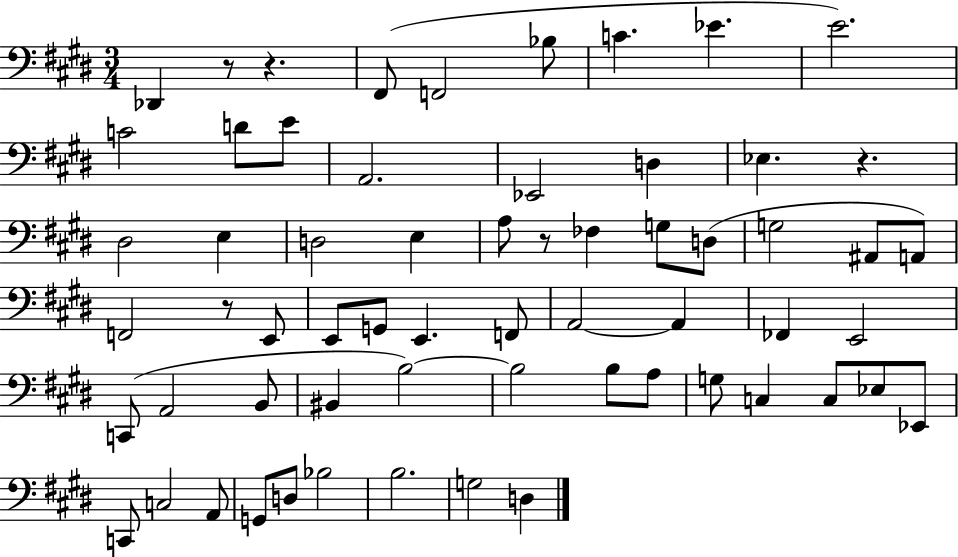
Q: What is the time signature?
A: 3/4